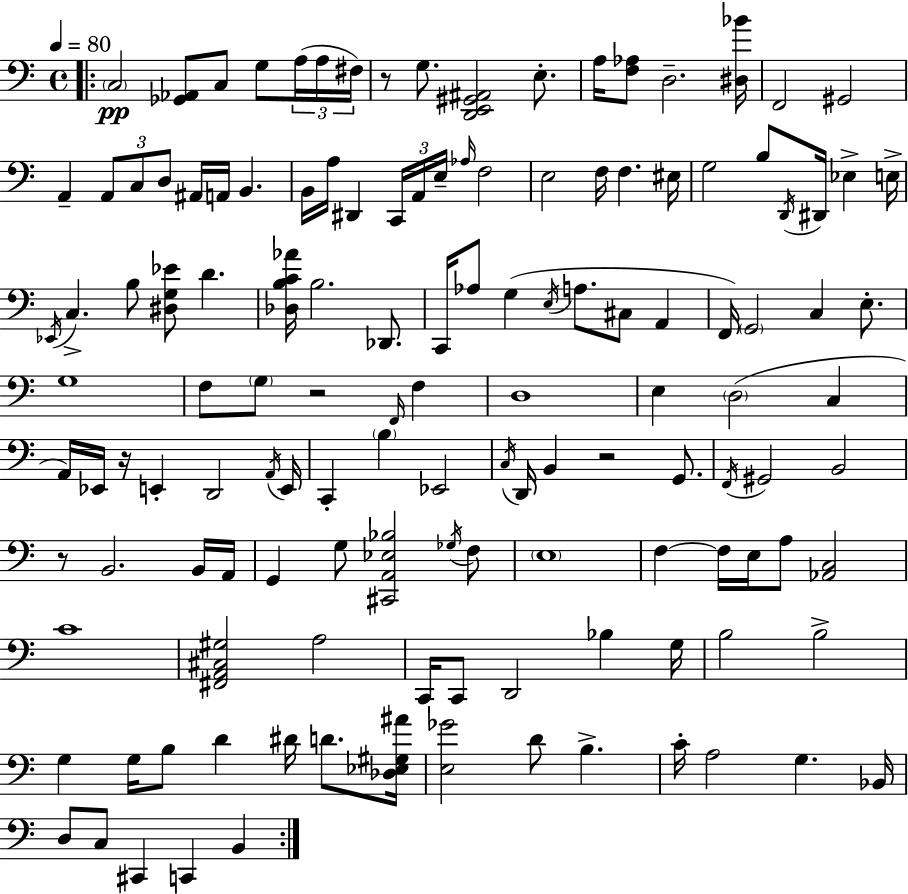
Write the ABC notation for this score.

X:1
T:
M:C
L:1/8
Q:1/4=80
K:C clef=bass
|: !pp!C,4 [_G,,_A,,] C, =G, (3(=A,/2 =A,/2 ^F,/2) | z G,3/2 [D,,E,,^G,,^A,,]4 .E,3/2 | A,/2 [F,_A,] !tenuto!D,6 [^D,_B]/2 | F,,4 ^G,,4 |
!tenuto!A,,2 (3A,, C, D, ^A,,/2 =A,,/2 B,,3 | B,,/2 A,/2 ^D,,2 (3C,,/2 A,,/2 !tenuto!E,/2 {_A,/2} F,4 | E,4 F,/2 F,3 ^E,/2 | G,4 B, {/D,,/2} ^D,,/2 !accent!_E,2 !accent!=E,/2 |
{/_E,,/2} !accent!C,3 B, [^D,G,_E] =D3 | [_D,B,C_A]/2 B,6 _D,,3/2 | C,,/2 _A, (G,2 {/E,/2} =A,3/2 ^C, =A,,2 | F,,/2) G,,4 C,2 .E,3/2 |
G,8 | F, G, z4 {F,,/2} F,2 | D,8 | E,2 (D,4 C,2 |
A,,/2) _E,,/2 z/2 .=E,,2 D,,4 {/A,,/2} =E,,/2 | .C,,2 B,2 _E,,4 | {/C,/2} D,,/2 B,,2 z4 G,,3/2 | {/F,,/2} ^G,,4 B,,4 |
z B,,6 B,,/2 A,,/2 | G,,2 G, [^C,,A,,_E,_B,]4 {/_G,/2} F, | E,8 | F,2- F,/2 E,/2 A, [_A,,C,]4 |
C8 | [^F,,A,,^C,^G,]4 A,4 | C,,/2 C,, D,,4 _B,2 G,/2 | B,4 !accent!B,4 |
G,2 G,/2 B, D2 ^D/2 =D3/2 [_D,_E,^G,^A]/2 | [E,_G]4 D !accent!B,3 | .C/2 A,4 G,3 _B,,/2 | D, C, ^C,,2 =C,,2 B,,2 :|